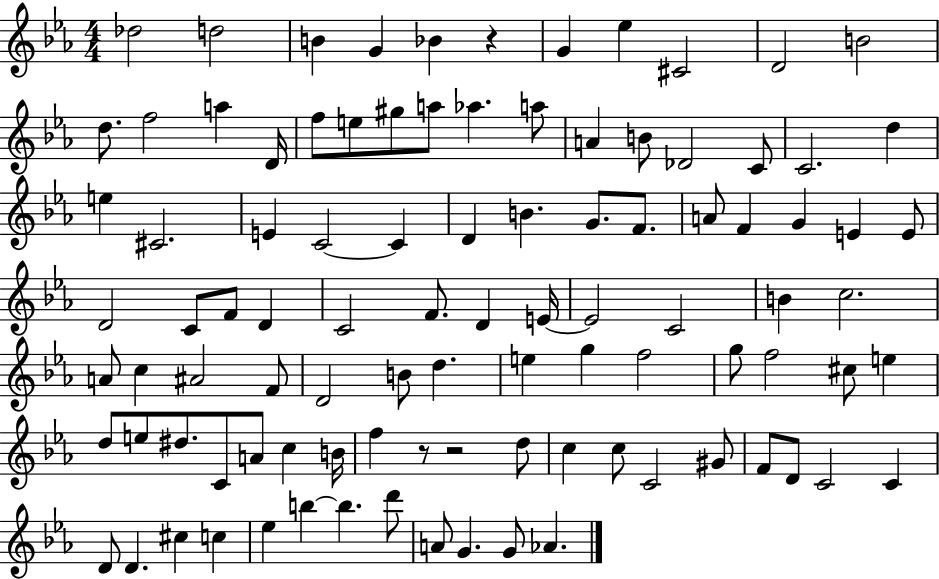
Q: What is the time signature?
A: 4/4